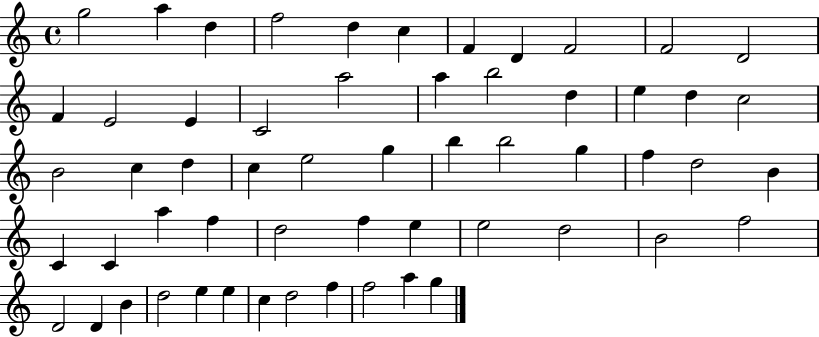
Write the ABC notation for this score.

X:1
T:
M:C
L:1/8
K:C
g4 a2 d2 | f4 d2 c2 | F2 D2 F4 | F4 D4 |
F2 E4 E2 | C4 a4 | a2 b4 d2 | e2 d2 c4 |
B4 c2 d2 | c2 e4 g2 | b2 b4 g2 | f2 d4 B2 |
C2 C2 a2 f2 | d4 f2 e2 | e4 d4 | B4 f4 |
D4 D2 B2 | d4 e2 e2 | c2 d4 f2 | f4 a2 g2 |]